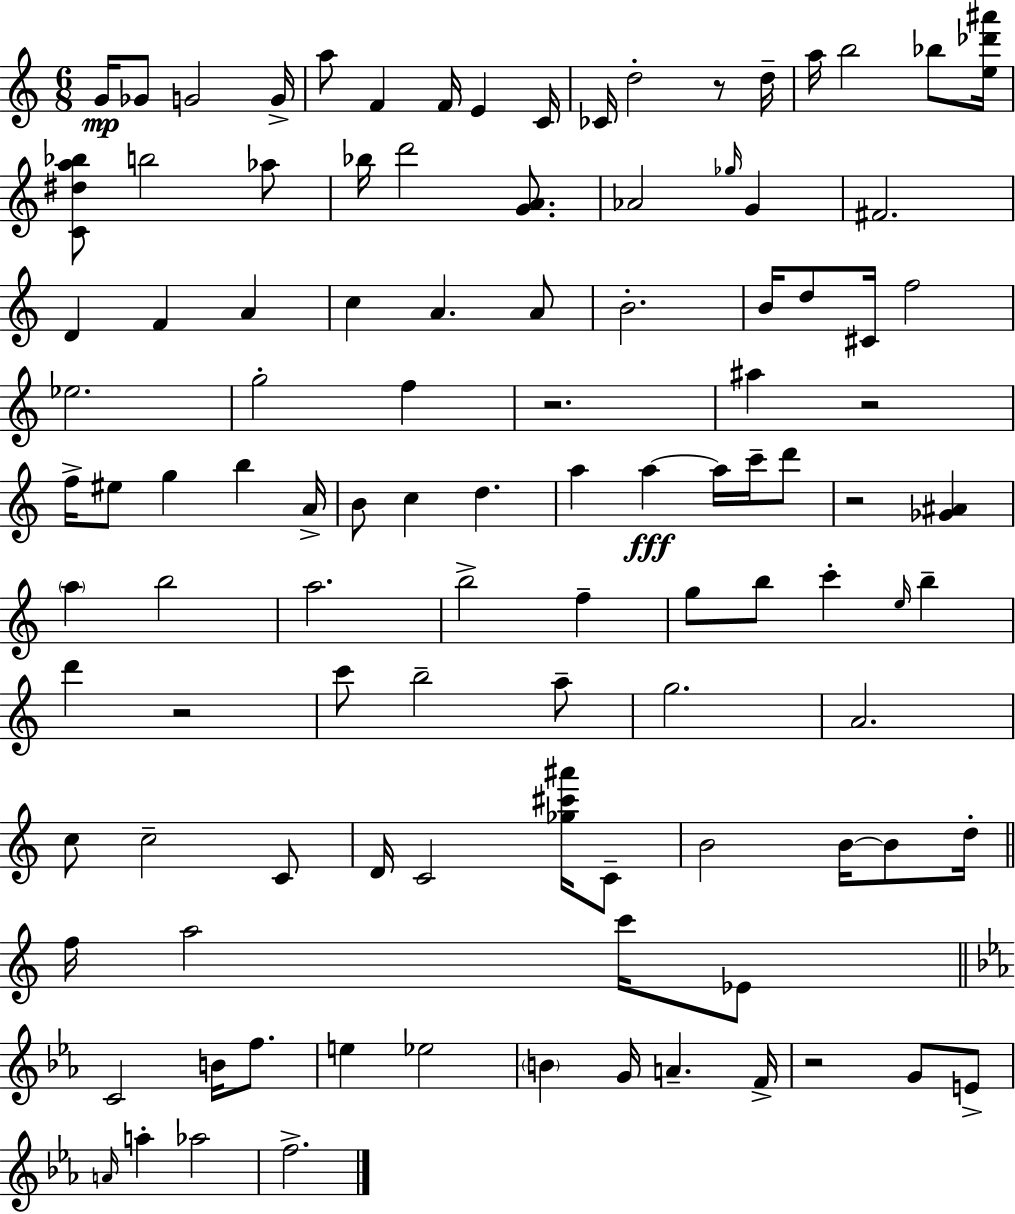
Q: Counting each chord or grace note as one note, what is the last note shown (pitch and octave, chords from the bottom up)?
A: F5